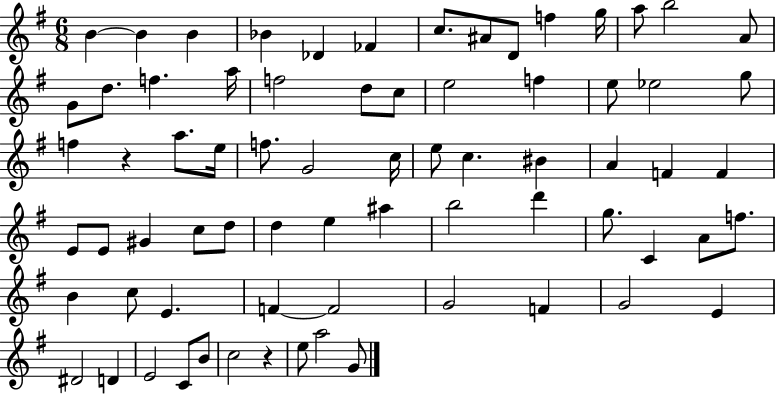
B4/q B4/q B4/q Bb4/q Db4/q Fb4/q C5/e. A#4/e D4/e F5/q G5/s A5/e B5/h A4/e G4/e D5/e. F5/q. A5/s F5/h D5/e C5/e E5/h F5/q E5/e Eb5/h G5/e F5/q R/q A5/e. E5/s F5/e. G4/h C5/s E5/e C5/q. B#4/q A4/q F4/q F4/q E4/e E4/e G#4/q C5/e D5/e D5/q E5/q A#5/q B5/h D6/q G5/e. C4/q A4/e F5/e. B4/q C5/e E4/q. F4/q F4/h G4/h F4/q G4/h E4/q D#4/h D4/q E4/h C4/e B4/e C5/h R/q E5/e A5/h G4/e